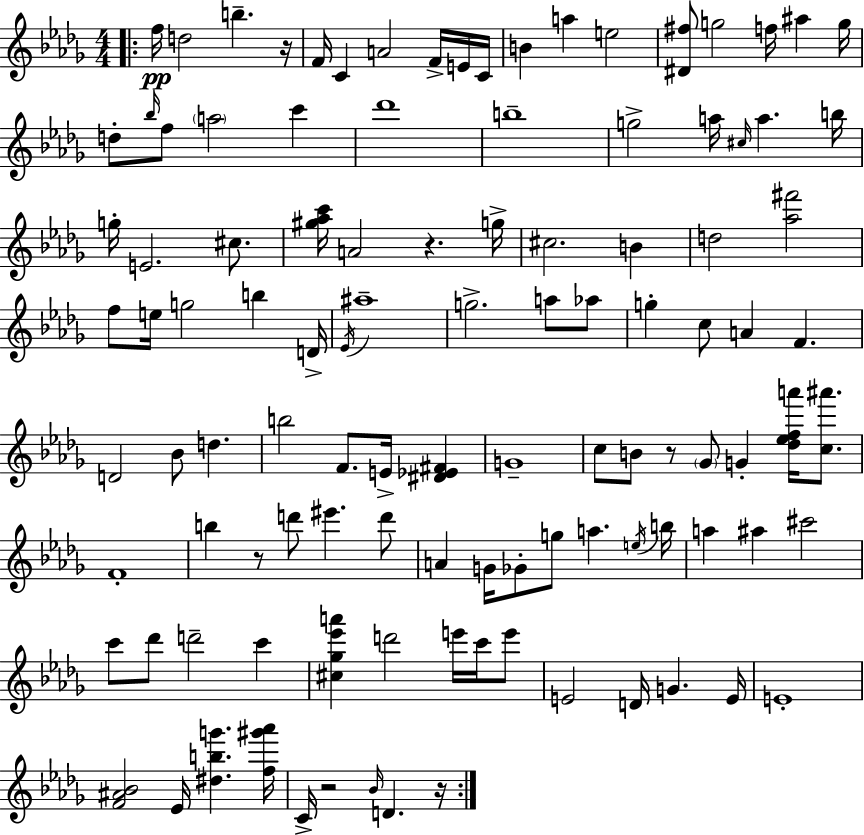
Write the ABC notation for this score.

X:1
T:
M:4/4
L:1/8
K:Bbm
|: !pp!f/2 =d4 !tenuto!=b3 z/2 | F/2 C2 =A4 !accent!F/2 =E/2 C/2 | =B2 =a2 =e4 | [^D^f] =g4 =f/2 ^a2 =g/2 |
.=d {b/2} f =a4 c'2 | d'8 | !tenuto!=b8 | !accent!=g4 =a/2 {^c/2} =a3 =b/2 |
.=g/2 =E6 ^c3/2 | [^gac']/2 =A4 z3 !accent!=g/2 | ^c6 =B2 | =d4 [a^f']4 |
f =e/2 =g4 =b2 !accent!=D/2 | {/E/2} !tenuto!^a8 | !accent!=g6 =a _a | .=g2 c =A2 F3 |
=D4 B =d3 | =b4 F3/2 !accent!=E/2 [^D_E^F]2 | !tenuto!=G8 | c =B z G .=G2 [def=a']/2 [c^a']3/2 |
.F8 | =b2 z =d' ^e'3 =d' | =A2 =G/2 ._G =g =a3 {/=e/2} =b/2 | =a2 ^a2 ^c'4 |
c' d' !tenuto!=d'4 c'2 | [^cge'=a']2 =d'4 =e'/2 =c'/2 =e' | =E4 =D/2 =G3 =E/2 | .=E8 |
[F^AB]4 E/2 [^d=b=g']3 [f^g'_a']/2 | !accent!C/2 z4 {B/2} =D3 z/2 :|